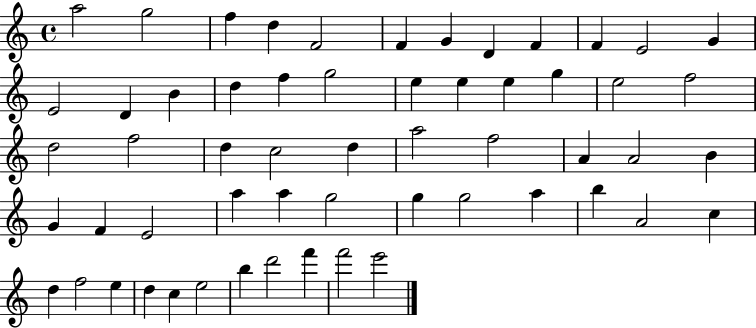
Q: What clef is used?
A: treble